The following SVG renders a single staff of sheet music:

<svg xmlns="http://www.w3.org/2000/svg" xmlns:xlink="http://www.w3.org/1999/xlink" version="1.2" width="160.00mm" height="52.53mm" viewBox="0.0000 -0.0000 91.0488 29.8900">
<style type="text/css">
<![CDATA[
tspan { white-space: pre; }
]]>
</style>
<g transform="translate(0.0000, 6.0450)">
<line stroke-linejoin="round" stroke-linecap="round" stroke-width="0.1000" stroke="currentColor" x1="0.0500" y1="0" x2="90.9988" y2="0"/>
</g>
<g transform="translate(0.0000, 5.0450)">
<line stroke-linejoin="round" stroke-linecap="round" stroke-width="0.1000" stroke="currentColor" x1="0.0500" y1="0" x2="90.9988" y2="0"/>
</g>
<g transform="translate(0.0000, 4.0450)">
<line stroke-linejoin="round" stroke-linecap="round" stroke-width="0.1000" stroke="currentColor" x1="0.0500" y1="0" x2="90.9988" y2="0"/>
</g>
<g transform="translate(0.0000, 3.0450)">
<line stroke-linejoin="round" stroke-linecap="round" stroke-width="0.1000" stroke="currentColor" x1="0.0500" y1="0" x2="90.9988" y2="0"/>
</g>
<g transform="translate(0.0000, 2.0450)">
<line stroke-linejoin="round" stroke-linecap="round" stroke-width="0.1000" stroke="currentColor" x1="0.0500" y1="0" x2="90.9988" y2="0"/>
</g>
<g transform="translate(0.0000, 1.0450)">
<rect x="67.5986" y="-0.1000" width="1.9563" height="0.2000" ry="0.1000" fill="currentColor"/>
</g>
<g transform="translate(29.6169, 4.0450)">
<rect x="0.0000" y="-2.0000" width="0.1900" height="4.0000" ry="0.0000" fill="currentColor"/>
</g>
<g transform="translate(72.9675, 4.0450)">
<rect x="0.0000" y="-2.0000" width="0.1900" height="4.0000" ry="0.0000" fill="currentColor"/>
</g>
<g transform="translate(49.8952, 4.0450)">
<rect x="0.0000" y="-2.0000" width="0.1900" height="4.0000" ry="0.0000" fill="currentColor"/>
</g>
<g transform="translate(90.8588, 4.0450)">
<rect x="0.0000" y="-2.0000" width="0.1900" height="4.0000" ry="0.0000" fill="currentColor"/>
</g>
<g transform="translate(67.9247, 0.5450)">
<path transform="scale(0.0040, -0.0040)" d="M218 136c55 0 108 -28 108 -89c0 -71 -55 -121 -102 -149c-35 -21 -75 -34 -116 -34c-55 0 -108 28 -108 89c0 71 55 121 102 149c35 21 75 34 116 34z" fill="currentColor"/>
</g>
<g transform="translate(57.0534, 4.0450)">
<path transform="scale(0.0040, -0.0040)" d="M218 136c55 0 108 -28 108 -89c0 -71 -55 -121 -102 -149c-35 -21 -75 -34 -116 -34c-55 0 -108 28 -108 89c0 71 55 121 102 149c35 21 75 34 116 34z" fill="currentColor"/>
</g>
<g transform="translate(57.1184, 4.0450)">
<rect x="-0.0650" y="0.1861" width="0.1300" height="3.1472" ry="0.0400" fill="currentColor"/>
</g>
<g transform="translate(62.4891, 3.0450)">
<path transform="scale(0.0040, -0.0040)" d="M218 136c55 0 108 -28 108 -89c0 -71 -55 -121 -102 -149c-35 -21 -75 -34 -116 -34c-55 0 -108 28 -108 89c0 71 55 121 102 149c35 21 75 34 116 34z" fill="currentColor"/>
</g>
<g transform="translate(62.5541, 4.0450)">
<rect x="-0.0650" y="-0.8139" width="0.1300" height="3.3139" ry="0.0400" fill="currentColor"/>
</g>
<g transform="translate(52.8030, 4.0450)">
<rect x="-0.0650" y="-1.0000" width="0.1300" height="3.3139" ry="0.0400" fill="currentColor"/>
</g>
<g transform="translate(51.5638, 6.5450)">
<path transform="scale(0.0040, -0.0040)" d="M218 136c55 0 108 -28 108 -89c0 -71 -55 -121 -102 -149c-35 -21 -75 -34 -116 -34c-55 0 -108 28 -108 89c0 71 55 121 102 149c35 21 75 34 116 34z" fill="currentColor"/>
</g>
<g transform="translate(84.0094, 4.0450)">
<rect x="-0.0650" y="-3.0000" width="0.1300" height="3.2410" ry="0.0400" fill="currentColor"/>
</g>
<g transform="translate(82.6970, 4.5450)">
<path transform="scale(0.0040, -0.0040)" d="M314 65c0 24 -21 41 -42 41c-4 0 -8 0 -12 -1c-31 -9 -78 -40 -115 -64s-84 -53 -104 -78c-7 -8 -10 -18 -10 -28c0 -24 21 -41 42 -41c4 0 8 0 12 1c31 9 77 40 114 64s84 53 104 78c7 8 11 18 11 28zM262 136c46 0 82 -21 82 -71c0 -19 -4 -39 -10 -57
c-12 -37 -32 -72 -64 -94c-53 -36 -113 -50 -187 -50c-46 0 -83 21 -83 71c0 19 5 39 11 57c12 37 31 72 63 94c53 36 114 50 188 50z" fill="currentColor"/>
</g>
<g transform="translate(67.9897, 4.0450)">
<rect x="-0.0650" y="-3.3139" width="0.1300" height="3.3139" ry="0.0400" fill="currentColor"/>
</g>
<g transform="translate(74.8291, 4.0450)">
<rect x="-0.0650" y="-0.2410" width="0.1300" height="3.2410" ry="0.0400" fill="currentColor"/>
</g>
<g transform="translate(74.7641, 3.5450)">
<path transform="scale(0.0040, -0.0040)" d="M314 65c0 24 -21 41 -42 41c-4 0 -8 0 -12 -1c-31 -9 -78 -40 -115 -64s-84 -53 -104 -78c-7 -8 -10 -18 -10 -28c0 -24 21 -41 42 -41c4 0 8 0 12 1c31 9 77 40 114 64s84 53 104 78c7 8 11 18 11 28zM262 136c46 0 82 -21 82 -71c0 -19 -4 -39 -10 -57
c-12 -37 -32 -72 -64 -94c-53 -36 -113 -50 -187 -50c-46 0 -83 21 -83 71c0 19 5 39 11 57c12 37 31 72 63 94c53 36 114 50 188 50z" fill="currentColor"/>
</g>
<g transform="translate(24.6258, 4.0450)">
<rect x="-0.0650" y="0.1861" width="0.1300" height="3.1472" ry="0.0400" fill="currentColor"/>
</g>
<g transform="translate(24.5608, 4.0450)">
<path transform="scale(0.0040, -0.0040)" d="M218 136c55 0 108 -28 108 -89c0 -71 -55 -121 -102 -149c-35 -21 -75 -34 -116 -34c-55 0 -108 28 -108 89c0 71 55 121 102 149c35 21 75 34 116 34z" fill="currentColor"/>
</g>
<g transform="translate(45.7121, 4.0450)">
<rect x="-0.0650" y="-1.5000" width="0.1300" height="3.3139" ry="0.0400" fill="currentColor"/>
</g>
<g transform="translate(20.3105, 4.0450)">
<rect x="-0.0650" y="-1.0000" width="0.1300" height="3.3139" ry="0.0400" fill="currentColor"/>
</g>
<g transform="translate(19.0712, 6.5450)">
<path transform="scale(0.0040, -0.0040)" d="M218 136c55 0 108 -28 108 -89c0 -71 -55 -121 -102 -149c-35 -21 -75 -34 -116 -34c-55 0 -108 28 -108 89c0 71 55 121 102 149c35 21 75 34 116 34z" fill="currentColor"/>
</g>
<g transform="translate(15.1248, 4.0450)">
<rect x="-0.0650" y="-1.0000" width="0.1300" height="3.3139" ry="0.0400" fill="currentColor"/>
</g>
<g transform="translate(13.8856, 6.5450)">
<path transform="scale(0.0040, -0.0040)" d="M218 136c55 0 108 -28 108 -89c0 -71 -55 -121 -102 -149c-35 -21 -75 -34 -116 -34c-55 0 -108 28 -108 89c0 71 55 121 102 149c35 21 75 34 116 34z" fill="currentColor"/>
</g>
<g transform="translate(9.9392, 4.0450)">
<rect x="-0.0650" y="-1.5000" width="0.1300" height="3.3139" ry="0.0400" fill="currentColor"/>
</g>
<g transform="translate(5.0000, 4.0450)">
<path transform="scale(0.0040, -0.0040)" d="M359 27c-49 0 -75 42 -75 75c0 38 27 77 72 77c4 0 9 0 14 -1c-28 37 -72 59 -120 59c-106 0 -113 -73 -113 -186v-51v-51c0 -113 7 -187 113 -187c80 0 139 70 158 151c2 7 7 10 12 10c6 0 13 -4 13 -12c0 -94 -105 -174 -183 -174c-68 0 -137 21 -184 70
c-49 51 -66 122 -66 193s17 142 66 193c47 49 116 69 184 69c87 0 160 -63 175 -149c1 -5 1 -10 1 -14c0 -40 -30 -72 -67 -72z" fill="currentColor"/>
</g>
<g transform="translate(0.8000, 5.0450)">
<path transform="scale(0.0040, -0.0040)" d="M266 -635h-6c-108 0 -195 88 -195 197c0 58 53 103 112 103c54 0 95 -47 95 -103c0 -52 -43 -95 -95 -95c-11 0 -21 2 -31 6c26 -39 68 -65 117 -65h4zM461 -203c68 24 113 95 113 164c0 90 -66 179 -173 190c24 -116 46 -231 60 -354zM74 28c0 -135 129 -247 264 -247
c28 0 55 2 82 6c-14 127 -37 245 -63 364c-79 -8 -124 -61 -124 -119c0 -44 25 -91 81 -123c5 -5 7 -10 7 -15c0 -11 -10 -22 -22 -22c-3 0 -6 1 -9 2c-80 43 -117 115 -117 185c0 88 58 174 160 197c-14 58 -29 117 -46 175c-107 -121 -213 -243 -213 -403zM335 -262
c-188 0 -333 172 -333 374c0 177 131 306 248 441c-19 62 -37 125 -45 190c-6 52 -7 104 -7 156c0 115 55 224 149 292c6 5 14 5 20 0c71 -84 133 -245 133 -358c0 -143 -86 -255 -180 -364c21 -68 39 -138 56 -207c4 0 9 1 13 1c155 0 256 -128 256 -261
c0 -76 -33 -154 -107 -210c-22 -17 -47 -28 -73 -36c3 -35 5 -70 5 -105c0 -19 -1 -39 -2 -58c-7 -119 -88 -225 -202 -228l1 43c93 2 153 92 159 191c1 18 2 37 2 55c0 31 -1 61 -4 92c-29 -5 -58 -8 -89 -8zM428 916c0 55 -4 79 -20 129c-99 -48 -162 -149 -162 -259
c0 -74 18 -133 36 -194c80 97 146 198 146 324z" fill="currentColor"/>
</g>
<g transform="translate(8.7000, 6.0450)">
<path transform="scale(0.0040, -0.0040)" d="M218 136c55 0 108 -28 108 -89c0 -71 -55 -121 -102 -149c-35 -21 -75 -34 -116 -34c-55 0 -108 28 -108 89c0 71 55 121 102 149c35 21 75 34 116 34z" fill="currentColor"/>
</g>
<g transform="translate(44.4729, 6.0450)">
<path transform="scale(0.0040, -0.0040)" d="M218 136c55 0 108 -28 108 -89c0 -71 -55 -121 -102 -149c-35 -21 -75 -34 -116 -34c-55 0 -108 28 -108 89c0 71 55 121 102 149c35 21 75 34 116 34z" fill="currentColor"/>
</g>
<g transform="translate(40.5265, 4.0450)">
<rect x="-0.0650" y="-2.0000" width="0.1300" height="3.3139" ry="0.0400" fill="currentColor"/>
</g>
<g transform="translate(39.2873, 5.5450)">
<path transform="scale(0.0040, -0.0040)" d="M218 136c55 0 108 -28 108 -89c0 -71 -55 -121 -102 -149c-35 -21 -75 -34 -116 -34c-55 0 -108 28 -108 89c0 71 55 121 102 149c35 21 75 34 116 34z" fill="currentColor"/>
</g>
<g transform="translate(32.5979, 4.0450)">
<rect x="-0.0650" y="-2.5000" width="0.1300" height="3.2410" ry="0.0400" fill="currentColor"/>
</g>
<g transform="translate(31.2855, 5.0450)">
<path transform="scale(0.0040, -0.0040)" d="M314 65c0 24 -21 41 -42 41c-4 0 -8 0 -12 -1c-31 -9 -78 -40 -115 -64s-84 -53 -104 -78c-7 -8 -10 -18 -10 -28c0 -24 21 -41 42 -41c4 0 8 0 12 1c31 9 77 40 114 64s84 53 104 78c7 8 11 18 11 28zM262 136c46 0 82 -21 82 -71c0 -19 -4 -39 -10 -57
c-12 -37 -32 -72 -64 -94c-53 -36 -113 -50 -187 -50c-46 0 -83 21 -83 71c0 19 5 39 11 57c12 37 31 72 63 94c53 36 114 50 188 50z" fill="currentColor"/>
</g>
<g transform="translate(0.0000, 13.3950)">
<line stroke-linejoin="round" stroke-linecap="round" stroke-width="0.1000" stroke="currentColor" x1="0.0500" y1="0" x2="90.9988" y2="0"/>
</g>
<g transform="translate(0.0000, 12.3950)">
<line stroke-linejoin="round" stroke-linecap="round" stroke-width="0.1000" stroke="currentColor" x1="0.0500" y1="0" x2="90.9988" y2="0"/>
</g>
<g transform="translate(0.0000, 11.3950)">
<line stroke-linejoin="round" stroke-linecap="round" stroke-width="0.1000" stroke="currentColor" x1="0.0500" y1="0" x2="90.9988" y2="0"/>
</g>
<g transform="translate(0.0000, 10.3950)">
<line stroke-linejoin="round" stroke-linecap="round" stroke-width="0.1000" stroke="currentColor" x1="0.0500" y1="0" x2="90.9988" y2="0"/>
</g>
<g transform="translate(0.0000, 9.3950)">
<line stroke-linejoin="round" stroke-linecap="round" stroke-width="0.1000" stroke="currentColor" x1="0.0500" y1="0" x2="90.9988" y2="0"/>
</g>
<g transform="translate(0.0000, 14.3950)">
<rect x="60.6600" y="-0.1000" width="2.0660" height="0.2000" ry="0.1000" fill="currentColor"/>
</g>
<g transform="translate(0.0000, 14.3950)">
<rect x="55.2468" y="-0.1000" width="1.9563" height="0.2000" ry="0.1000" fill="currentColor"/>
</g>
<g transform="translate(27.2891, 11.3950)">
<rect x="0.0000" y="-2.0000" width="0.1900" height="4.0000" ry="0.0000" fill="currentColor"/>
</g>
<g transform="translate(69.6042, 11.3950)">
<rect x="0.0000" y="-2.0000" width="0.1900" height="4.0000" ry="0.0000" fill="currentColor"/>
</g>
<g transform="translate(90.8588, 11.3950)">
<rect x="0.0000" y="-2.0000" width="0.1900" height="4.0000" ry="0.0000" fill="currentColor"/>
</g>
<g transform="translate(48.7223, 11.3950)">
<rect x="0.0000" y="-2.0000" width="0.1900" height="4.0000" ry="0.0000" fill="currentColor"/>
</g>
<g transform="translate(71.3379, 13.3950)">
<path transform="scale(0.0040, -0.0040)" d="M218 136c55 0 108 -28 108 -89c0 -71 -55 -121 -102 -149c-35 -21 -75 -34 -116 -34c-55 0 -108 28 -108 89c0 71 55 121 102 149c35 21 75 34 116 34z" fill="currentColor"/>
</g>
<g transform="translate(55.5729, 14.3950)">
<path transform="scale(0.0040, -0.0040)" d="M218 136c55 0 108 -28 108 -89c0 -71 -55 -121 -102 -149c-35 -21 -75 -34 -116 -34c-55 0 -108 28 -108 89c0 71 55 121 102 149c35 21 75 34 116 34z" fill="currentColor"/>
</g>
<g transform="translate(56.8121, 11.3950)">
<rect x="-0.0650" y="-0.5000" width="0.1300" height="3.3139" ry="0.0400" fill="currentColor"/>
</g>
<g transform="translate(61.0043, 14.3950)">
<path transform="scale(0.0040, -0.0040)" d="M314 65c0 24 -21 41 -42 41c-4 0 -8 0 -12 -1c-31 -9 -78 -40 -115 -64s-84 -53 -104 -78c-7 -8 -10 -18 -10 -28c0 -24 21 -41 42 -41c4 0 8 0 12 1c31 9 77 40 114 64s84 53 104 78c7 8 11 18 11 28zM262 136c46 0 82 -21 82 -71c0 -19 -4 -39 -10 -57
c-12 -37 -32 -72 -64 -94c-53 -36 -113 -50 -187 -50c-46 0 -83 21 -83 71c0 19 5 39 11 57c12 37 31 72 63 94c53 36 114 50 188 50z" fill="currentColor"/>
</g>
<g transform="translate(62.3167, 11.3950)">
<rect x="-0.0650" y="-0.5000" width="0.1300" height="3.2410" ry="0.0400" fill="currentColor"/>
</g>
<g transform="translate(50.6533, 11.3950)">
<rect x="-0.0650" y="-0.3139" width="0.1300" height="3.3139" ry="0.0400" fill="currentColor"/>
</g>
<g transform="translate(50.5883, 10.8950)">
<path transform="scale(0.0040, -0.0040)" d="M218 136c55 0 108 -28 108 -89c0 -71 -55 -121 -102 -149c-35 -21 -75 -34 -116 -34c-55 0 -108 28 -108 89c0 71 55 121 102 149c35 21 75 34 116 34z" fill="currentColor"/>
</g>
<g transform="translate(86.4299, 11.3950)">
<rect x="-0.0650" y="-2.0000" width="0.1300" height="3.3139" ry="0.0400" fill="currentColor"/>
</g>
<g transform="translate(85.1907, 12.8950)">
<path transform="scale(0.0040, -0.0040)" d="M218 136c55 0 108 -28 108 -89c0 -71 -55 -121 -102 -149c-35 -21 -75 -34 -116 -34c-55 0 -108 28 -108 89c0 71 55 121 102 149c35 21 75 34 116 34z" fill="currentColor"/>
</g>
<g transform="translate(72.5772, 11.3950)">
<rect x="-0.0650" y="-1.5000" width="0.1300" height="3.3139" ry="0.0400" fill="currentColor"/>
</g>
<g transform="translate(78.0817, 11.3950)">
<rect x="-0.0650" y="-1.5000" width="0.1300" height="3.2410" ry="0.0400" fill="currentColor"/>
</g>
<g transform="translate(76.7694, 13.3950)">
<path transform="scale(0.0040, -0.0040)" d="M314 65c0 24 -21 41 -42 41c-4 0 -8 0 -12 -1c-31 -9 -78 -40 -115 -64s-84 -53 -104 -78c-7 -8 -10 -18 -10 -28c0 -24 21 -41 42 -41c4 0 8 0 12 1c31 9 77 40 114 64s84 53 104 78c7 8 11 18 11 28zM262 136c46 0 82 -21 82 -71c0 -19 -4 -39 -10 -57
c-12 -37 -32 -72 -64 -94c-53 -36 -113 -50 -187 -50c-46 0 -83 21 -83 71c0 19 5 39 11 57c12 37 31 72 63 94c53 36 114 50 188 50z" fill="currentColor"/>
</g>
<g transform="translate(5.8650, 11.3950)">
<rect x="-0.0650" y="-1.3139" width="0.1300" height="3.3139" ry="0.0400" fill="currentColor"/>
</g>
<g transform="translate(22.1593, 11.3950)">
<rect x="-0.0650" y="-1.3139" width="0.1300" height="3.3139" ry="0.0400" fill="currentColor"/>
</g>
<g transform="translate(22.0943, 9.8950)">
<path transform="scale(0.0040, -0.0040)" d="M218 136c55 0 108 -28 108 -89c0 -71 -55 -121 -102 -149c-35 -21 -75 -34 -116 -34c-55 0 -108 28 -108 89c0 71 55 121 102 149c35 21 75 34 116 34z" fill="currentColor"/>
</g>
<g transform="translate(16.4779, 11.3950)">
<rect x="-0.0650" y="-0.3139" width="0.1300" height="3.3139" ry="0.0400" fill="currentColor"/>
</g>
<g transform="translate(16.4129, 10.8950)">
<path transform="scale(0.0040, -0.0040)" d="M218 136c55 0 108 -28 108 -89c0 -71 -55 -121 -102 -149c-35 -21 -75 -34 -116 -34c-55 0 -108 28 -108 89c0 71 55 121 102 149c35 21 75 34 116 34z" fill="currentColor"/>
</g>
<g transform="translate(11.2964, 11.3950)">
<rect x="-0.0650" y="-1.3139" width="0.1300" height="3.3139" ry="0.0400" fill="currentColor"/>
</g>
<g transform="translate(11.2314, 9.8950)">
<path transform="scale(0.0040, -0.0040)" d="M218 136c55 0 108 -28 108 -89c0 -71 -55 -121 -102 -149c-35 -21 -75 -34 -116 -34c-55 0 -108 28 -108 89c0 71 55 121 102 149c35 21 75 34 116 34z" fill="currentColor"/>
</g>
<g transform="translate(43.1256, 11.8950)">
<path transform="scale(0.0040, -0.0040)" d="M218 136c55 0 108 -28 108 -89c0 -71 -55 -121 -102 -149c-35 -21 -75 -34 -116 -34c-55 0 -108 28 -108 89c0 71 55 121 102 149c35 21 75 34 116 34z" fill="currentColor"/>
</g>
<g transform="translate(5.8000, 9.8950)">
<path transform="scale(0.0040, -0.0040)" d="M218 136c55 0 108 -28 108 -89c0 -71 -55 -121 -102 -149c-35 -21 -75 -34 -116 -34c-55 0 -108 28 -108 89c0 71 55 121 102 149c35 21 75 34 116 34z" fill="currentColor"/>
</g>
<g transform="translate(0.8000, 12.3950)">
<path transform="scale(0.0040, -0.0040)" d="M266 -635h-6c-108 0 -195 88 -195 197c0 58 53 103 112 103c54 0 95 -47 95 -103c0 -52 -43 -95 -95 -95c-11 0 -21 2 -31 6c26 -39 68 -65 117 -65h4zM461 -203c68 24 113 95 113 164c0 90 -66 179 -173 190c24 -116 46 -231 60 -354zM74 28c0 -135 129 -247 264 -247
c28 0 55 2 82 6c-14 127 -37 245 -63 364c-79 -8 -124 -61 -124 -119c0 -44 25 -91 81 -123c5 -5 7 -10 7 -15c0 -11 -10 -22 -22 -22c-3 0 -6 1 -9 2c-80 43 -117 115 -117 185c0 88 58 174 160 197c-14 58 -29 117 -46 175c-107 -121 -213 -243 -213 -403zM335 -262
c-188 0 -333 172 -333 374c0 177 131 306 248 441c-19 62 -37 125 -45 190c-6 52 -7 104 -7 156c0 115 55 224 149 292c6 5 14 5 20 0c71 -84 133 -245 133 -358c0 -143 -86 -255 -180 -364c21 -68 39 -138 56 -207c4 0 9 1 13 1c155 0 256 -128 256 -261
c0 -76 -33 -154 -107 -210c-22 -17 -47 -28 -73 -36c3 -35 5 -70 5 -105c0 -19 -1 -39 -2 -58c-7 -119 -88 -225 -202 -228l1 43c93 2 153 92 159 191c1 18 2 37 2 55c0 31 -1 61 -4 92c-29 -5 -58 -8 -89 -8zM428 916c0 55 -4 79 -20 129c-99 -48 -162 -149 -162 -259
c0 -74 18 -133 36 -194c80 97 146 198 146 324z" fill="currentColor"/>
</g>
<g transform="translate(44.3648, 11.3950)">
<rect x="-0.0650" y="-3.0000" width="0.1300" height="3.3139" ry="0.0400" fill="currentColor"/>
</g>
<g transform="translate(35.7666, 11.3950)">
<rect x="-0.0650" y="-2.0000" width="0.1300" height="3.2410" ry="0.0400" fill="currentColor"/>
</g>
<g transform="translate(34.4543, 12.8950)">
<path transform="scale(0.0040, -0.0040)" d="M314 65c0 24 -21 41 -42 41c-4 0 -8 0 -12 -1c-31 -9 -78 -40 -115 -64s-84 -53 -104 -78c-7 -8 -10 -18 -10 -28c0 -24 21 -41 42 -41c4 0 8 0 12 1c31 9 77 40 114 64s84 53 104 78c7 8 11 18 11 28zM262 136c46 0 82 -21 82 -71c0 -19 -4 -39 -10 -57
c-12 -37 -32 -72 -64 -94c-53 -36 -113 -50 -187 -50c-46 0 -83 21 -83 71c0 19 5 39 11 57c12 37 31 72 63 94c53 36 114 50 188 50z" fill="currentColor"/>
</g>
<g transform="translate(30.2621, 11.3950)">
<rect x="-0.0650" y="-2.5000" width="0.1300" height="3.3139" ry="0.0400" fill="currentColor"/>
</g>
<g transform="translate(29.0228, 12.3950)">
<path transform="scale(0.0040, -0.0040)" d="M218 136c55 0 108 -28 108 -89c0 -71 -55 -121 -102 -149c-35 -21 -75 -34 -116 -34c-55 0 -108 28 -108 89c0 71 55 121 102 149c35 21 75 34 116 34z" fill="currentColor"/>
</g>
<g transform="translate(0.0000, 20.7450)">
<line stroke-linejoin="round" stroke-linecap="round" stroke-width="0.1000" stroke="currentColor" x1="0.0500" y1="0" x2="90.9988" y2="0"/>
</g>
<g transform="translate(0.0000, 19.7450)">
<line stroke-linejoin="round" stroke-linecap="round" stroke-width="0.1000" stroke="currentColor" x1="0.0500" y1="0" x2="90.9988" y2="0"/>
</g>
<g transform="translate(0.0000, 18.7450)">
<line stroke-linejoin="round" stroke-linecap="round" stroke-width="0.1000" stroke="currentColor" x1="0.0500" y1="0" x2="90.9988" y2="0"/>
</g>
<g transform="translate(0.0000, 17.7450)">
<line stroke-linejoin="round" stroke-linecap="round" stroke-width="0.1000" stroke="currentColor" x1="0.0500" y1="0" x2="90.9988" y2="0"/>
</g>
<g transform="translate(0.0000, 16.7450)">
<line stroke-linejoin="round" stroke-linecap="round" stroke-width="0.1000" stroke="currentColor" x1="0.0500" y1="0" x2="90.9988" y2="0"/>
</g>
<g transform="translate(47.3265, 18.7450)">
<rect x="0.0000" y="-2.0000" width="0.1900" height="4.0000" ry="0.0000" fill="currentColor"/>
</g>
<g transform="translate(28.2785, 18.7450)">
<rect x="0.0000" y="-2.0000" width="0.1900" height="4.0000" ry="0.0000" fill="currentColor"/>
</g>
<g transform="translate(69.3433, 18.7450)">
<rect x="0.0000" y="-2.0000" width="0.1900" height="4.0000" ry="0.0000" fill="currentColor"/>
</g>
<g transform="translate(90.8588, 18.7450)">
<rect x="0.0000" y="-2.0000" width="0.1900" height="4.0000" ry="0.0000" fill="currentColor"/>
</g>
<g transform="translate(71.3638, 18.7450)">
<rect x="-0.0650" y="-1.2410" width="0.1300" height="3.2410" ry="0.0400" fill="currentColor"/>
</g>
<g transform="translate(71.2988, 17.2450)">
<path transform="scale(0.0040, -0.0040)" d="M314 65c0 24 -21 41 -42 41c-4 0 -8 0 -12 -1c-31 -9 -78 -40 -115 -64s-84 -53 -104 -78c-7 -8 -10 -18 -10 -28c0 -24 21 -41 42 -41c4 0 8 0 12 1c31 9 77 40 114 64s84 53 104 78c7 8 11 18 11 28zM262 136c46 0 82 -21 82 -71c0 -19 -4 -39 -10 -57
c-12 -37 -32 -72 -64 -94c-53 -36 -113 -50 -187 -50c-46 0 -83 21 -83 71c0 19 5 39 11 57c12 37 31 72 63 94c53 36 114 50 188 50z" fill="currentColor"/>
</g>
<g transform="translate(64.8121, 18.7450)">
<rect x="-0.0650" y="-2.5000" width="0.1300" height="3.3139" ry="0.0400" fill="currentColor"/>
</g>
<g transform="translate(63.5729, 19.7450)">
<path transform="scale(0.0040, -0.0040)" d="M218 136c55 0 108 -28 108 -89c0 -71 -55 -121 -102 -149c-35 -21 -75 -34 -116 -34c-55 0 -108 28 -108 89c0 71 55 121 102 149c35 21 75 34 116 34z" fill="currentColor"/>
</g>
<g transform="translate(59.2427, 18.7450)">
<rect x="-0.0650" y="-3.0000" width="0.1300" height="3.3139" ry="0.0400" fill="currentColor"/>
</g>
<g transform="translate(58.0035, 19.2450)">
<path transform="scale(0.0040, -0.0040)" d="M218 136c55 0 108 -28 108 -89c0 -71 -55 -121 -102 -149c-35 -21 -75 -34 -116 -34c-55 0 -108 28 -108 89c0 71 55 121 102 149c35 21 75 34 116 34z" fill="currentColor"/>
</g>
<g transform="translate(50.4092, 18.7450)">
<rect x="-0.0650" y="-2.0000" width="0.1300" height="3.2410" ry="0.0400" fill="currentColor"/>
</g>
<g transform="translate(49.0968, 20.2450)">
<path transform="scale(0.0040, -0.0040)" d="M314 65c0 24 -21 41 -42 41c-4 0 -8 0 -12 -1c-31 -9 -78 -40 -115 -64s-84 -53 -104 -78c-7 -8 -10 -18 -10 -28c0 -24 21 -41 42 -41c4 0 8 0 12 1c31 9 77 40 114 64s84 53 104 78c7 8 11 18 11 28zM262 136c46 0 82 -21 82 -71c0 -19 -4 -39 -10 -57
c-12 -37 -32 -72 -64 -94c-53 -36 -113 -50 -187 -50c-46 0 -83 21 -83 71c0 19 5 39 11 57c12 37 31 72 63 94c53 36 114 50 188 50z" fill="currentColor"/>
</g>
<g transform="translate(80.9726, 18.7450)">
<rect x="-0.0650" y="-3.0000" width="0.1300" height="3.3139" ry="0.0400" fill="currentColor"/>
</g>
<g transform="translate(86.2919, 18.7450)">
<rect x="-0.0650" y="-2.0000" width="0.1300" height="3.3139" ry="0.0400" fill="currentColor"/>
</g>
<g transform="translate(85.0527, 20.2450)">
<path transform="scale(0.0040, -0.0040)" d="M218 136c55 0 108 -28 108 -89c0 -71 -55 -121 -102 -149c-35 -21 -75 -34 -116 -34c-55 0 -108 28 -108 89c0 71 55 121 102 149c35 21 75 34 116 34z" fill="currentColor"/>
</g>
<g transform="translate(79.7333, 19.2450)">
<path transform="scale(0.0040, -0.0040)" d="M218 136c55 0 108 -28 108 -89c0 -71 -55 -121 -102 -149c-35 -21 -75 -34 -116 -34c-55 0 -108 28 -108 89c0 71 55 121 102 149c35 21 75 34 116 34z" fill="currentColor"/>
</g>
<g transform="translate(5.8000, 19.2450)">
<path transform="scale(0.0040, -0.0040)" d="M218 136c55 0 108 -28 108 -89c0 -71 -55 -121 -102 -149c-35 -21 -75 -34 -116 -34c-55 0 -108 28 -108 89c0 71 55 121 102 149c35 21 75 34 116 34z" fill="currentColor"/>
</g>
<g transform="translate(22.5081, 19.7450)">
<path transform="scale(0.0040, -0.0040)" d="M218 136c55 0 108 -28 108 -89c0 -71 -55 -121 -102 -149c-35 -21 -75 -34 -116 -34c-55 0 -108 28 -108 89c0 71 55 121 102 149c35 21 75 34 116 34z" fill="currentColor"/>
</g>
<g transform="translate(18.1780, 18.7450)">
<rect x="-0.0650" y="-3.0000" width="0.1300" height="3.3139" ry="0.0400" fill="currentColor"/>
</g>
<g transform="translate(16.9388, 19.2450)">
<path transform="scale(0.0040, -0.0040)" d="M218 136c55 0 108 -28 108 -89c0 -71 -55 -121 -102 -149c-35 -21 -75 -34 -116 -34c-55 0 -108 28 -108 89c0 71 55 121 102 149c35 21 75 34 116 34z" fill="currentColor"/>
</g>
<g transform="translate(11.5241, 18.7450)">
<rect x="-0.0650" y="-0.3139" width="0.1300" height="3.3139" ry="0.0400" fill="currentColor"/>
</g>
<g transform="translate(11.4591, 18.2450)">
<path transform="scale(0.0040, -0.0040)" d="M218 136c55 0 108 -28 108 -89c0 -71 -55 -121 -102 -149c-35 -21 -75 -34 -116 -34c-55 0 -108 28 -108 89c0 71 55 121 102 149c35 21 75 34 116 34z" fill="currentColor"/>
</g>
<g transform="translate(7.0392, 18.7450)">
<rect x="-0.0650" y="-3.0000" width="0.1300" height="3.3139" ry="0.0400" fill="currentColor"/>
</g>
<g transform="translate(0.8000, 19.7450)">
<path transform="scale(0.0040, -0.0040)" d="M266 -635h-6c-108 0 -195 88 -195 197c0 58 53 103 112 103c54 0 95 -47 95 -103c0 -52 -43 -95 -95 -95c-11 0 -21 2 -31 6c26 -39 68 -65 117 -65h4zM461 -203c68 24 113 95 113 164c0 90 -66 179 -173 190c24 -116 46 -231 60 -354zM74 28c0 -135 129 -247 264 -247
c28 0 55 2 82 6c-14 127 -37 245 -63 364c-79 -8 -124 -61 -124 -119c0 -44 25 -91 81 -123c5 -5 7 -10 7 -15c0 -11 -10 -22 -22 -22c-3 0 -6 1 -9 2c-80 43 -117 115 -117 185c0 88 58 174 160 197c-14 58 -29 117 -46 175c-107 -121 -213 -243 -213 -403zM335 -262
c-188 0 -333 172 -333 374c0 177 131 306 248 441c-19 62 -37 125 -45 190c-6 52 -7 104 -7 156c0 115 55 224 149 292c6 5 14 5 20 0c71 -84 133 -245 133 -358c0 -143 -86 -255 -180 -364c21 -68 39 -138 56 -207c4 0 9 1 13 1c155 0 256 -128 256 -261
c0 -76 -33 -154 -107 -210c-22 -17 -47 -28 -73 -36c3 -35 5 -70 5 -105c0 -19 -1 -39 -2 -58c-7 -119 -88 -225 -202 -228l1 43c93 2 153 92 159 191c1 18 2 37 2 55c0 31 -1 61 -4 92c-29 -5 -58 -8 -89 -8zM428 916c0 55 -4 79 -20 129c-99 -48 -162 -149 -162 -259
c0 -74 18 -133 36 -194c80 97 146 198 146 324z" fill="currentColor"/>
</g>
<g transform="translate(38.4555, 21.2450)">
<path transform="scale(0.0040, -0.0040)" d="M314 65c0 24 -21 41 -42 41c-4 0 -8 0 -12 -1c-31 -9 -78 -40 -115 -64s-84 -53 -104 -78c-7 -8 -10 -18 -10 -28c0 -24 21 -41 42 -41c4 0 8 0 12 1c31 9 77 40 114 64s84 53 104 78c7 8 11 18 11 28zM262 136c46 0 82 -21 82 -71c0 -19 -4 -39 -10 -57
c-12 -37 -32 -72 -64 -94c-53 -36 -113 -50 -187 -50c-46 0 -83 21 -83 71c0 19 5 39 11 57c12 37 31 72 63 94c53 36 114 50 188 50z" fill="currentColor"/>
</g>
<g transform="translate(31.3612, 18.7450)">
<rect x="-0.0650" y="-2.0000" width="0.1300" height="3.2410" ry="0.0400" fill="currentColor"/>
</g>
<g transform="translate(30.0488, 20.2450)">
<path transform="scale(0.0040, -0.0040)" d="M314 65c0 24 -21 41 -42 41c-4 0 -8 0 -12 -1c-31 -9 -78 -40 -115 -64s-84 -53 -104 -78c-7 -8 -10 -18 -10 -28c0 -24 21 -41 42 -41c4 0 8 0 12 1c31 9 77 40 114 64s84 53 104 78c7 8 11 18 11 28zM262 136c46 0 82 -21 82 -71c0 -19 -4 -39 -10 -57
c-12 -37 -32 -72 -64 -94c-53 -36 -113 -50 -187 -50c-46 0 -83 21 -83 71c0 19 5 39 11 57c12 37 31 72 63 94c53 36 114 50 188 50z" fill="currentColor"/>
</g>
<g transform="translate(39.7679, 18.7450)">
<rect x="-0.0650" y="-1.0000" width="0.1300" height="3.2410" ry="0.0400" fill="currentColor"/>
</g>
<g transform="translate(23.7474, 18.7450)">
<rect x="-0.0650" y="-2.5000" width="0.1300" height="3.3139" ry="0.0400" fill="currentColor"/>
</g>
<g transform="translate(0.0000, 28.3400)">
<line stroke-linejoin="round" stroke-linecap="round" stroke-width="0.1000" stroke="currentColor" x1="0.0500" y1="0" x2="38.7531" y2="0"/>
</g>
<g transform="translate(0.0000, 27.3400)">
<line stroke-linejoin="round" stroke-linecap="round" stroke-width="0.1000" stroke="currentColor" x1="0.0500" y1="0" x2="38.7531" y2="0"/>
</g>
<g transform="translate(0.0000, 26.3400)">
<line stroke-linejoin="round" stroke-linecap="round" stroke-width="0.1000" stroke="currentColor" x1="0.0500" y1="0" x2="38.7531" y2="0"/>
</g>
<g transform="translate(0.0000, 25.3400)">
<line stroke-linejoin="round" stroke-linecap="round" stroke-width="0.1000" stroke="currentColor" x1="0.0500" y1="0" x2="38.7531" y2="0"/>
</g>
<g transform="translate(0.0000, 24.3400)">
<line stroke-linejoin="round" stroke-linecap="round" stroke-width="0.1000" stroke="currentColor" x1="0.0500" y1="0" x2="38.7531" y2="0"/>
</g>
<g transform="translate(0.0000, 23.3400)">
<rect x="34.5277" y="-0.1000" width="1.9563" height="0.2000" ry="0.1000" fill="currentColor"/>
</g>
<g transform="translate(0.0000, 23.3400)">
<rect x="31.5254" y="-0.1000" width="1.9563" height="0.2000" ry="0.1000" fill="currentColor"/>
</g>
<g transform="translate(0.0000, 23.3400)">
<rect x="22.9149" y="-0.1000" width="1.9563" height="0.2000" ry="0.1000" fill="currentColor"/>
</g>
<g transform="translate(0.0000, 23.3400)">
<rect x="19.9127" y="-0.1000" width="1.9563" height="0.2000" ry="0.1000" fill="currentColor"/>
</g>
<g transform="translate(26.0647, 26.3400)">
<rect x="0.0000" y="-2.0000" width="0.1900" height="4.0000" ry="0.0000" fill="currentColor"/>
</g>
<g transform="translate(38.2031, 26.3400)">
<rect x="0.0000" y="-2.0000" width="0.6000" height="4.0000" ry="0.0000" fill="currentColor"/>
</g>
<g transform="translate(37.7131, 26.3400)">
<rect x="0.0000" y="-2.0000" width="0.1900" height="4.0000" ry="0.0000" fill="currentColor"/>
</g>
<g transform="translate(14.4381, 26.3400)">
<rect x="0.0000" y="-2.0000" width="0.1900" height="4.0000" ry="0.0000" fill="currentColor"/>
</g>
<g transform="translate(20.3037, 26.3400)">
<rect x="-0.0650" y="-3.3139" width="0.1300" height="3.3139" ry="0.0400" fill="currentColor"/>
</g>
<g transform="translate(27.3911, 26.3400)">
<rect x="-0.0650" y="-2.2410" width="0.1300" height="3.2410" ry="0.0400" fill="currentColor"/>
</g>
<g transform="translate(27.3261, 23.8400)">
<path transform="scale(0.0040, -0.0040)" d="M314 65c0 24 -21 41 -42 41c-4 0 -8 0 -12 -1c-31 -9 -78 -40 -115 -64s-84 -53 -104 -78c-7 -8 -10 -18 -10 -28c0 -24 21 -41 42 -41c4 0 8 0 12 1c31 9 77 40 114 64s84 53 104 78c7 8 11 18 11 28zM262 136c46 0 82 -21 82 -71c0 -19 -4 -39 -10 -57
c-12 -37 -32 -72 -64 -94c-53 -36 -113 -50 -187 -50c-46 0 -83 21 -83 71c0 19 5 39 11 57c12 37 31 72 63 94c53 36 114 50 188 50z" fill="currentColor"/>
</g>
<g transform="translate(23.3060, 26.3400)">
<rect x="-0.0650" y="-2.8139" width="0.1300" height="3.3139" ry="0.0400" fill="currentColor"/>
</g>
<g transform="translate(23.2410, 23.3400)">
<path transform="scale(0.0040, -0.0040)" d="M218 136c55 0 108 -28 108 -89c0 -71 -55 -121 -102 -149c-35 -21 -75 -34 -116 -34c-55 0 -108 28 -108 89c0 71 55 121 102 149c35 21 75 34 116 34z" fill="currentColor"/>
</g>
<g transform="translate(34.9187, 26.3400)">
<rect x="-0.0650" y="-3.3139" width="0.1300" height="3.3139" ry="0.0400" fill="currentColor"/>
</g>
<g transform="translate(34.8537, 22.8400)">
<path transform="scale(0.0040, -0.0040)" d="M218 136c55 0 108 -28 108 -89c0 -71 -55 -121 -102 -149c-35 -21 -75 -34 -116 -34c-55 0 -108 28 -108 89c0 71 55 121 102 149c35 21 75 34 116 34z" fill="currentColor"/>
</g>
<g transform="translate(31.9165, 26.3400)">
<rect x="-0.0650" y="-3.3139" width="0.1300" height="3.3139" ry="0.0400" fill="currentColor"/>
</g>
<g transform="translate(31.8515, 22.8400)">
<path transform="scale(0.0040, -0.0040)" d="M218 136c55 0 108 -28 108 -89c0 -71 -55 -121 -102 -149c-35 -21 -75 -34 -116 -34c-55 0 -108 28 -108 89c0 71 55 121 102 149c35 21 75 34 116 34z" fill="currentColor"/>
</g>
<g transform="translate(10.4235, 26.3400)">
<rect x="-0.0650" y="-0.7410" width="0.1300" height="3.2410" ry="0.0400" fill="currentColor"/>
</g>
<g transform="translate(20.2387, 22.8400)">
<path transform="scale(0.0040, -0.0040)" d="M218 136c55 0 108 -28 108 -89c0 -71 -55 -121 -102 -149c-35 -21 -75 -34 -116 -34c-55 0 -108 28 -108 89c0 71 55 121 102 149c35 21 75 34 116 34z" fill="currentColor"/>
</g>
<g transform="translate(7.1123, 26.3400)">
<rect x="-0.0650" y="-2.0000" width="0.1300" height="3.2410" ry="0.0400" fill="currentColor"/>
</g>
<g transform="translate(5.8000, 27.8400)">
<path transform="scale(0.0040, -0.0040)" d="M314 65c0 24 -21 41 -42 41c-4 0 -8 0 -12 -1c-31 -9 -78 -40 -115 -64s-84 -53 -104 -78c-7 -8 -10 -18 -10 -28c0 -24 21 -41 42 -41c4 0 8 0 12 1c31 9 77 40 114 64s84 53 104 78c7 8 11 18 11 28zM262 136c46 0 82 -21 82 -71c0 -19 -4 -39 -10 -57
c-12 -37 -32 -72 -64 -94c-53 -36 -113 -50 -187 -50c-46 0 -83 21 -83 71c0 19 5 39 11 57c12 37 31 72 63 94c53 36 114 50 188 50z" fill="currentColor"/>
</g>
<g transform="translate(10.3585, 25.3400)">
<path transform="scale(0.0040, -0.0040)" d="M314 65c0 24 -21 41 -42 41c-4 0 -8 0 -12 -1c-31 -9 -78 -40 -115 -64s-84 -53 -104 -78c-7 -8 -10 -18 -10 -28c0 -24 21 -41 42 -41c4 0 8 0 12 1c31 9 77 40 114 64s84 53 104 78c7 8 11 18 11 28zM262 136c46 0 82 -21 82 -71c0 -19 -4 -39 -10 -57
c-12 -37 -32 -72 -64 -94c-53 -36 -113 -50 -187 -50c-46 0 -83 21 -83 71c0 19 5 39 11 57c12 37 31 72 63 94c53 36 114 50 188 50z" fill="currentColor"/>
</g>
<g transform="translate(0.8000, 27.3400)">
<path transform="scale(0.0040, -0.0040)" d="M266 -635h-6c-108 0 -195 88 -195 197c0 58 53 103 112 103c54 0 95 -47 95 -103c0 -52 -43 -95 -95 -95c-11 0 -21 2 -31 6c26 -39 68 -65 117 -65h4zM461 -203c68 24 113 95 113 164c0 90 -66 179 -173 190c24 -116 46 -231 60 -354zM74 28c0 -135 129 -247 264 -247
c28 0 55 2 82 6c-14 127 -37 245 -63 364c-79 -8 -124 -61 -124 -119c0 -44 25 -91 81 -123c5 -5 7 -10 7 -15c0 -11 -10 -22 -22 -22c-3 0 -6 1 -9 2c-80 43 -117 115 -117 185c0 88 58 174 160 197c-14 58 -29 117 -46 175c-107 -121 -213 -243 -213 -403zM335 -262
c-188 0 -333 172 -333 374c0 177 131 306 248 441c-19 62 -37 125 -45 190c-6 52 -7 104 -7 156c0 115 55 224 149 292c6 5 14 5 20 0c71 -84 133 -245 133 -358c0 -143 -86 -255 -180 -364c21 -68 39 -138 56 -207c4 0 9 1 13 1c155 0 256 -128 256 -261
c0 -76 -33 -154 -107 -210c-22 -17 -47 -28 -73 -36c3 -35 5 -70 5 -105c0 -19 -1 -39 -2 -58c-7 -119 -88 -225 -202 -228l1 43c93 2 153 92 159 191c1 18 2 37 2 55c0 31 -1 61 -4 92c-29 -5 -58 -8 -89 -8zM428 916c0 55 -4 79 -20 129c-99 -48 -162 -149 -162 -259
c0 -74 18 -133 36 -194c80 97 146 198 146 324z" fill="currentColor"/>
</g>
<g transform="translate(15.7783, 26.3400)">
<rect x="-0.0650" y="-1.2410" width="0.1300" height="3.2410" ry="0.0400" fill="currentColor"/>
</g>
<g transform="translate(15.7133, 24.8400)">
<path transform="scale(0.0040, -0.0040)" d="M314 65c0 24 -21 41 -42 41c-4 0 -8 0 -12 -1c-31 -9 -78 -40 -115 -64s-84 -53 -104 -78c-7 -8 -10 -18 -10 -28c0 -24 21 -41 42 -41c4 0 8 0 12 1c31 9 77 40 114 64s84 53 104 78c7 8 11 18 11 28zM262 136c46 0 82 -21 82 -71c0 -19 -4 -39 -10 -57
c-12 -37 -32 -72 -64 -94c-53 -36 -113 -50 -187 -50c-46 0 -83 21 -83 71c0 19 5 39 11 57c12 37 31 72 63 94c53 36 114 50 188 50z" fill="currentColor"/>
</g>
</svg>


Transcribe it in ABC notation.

X:1
T:
M:C
L:1/8
K:C
E2 D2 D2 B2 | G4 F2 E2 | D2 B2 d2 b2 | c4 A4 |
e2 e2 c2 e2 | G2 F4 A2 | c2 C2 C4 | E2 E4 F2 |
A2 c2 A2 G2 | F4 D4 | F4 A2 G2 | e4 A2 F2 |
F4 d4 | e4 b2 a2 | g4 b2 b2 |]